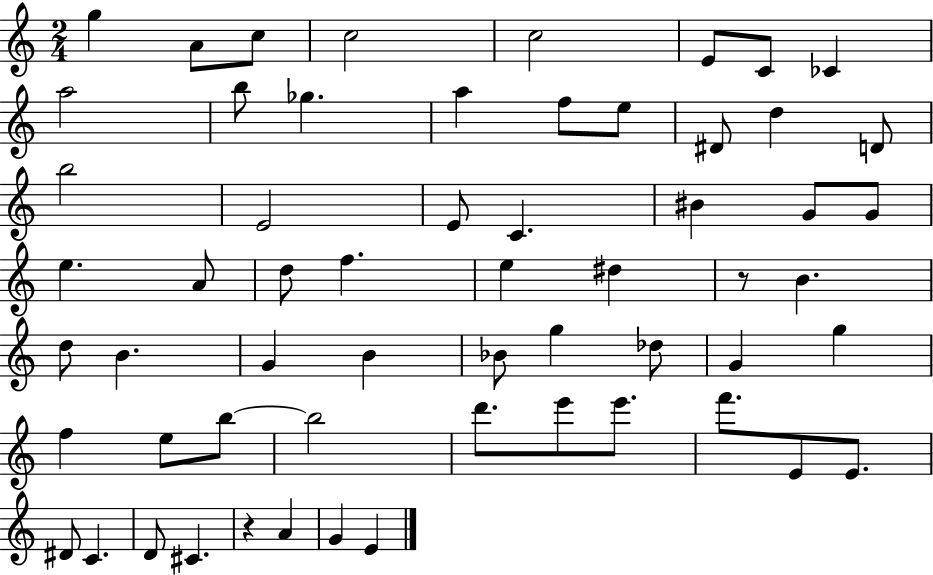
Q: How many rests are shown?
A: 2